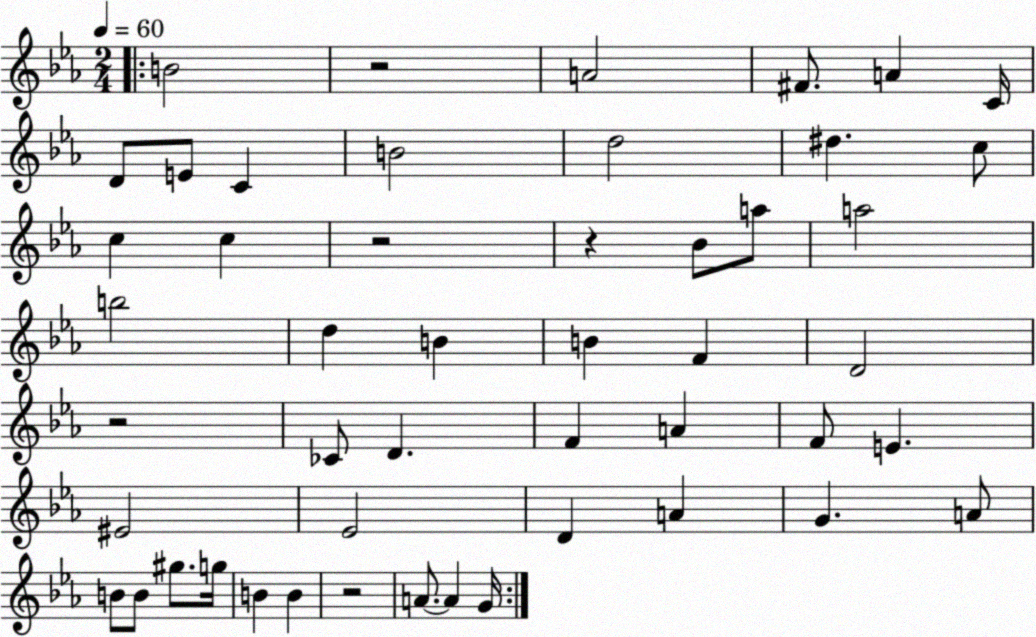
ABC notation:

X:1
T:
M:2/4
L:1/8
Q:1/4=60
K:Eb
|: =B4 | z4 | =A4 | ^F3/2 =A2 C/2 |
D =E C2 | =B4 | d4 | ^d3 c |
c2 c2 | z4 | z2 B =a | =a4 |
=b4 | d2 =B2 | =B2 F2 | D4 |
z4 | _C D3 | F2 =A2 | F =E3 |
^E4 | E4 | D2 =A2 | G3 =A |
=B =B ^g3/2 =g/2 | =B2 =B2 | z4 | =A3/2- =A2 G/2 :|